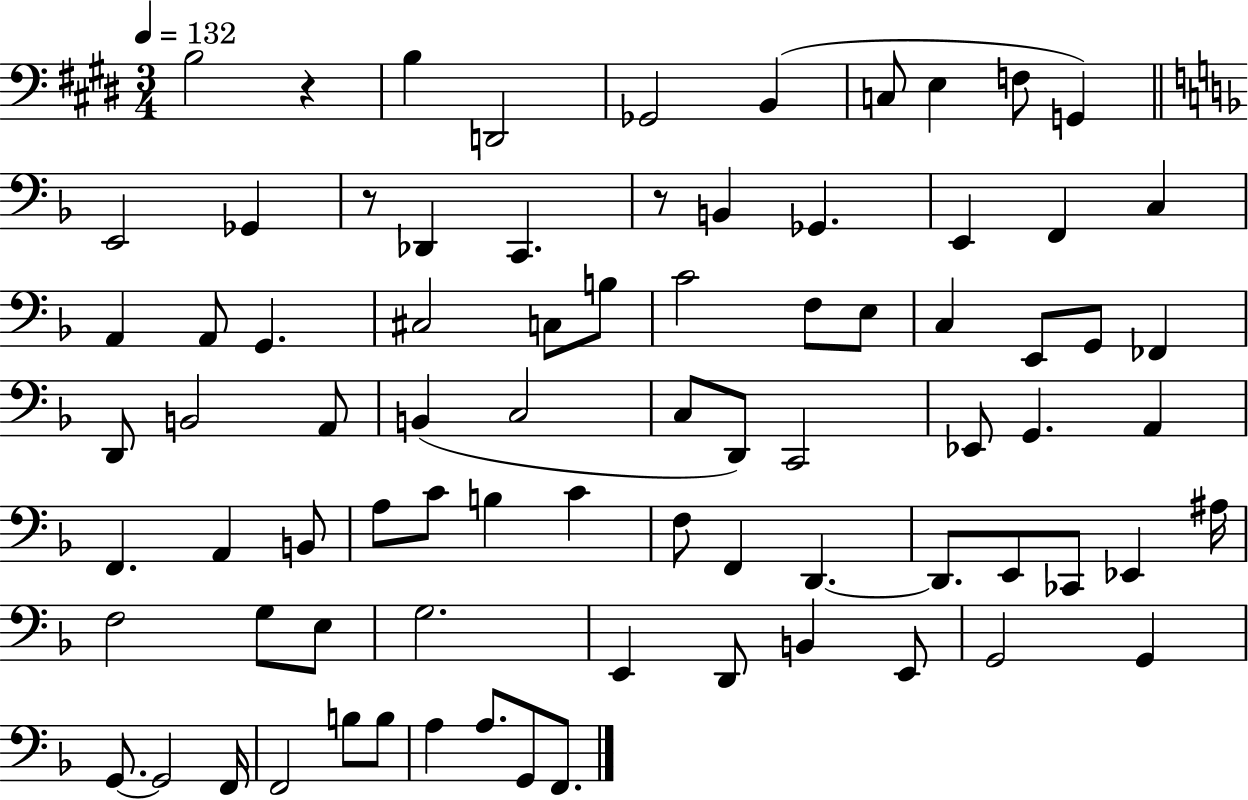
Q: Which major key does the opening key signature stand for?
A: E major